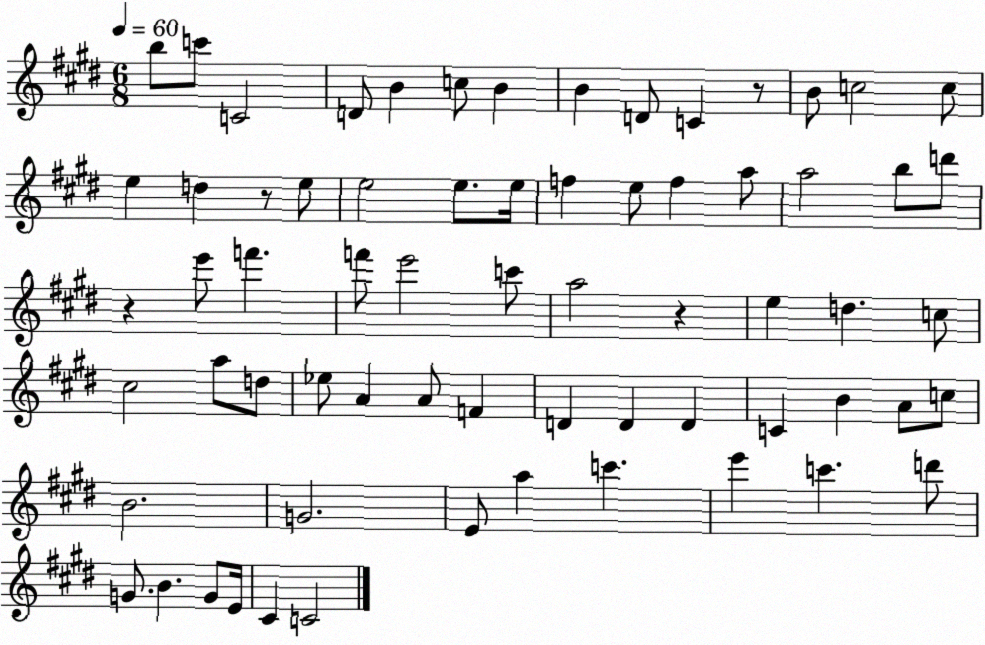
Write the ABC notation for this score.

X:1
T:
M:6/8
L:1/8
Q:1/4=60
K:E
b =c' =C4 | =D B2 =c B2 | B2 =D =C2 z | B =c4 =c |
e2 =d2 z e | e4 e3/2 e/2 | =f2 e =f2 a | a4 b =d' |
z2 e' =f'3 | =f' e'4 =c' | a4 z2 | e2 =d3 =c |
c4 a =d | _e A2 A =F2 | =D2 =D2 =D2 | =C2 B2 A =c |
B6 | =G6 | E a2 =c'3 | e'2 =c'3 =d' |
=G3/2 B3 =G E/2 | C2 =C4 |]